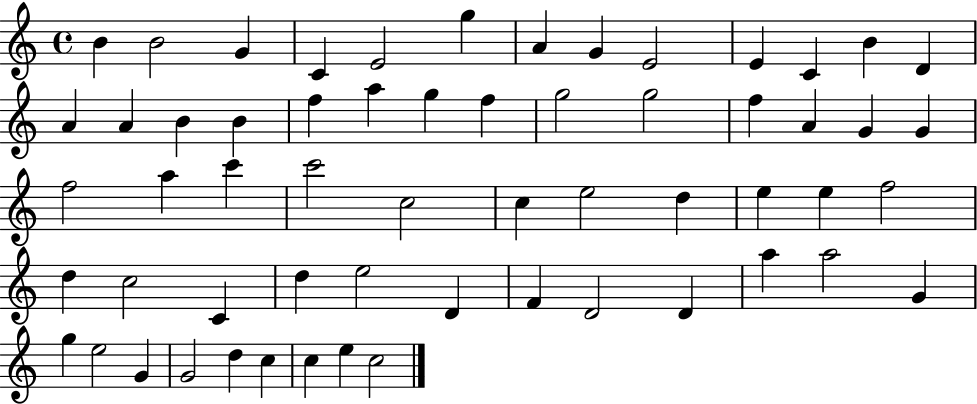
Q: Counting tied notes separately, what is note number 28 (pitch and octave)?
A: F5